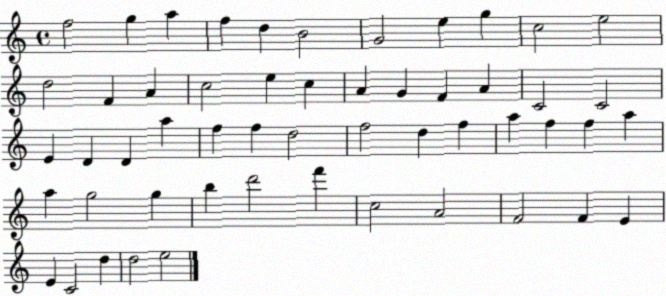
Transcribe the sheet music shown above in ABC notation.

X:1
T:
M:C
L:1/8
K:C
f4 g2 a2 | f2 d2 B4 | G4 e2 g2 | c4 e4 |
d4 F2 A2 | c4 e2 c2 | A2 G2 F2 A2 | C4 C4 |
E2 D2 D2 a2 | f2 f2 d4 | f4 d2 f2 | a2 f2 f2 a2 |
a2 g4 g2 | b2 d'4 f'2 | c4 A4 | F4 F2 E2 |
E2 C4 d2 | d4 e4 |]